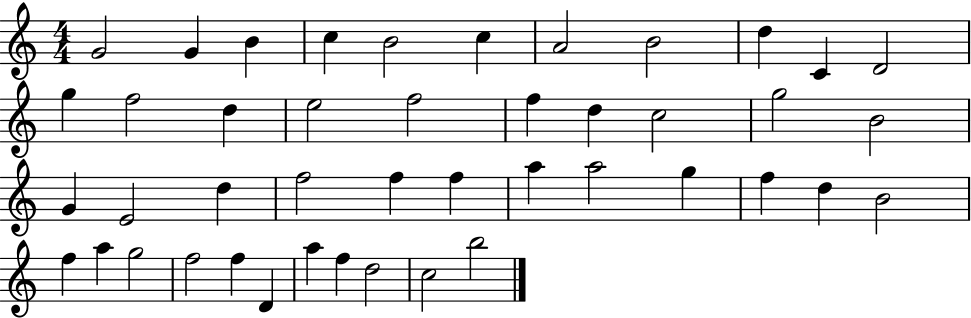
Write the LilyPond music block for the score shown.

{
  \clef treble
  \numericTimeSignature
  \time 4/4
  \key c \major
  g'2 g'4 b'4 | c''4 b'2 c''4 | a'2 b'2 | d''4 c'4 d'2 | \break g''4 f''2 d''4 | e''2 f''2 | f''4 d''4 c''2 | g''2 b'2 | \break g'4 e'2 d''4 | f''2 f''4 f''4 | a''4 a''2 g''4 | f''4 d''4 b'2 | \break f''4 a''4 g''2 | f''2 f''4 d'4 | a''4 f''4 d''2 | c''2 b''2 | \break \bar "|."
}